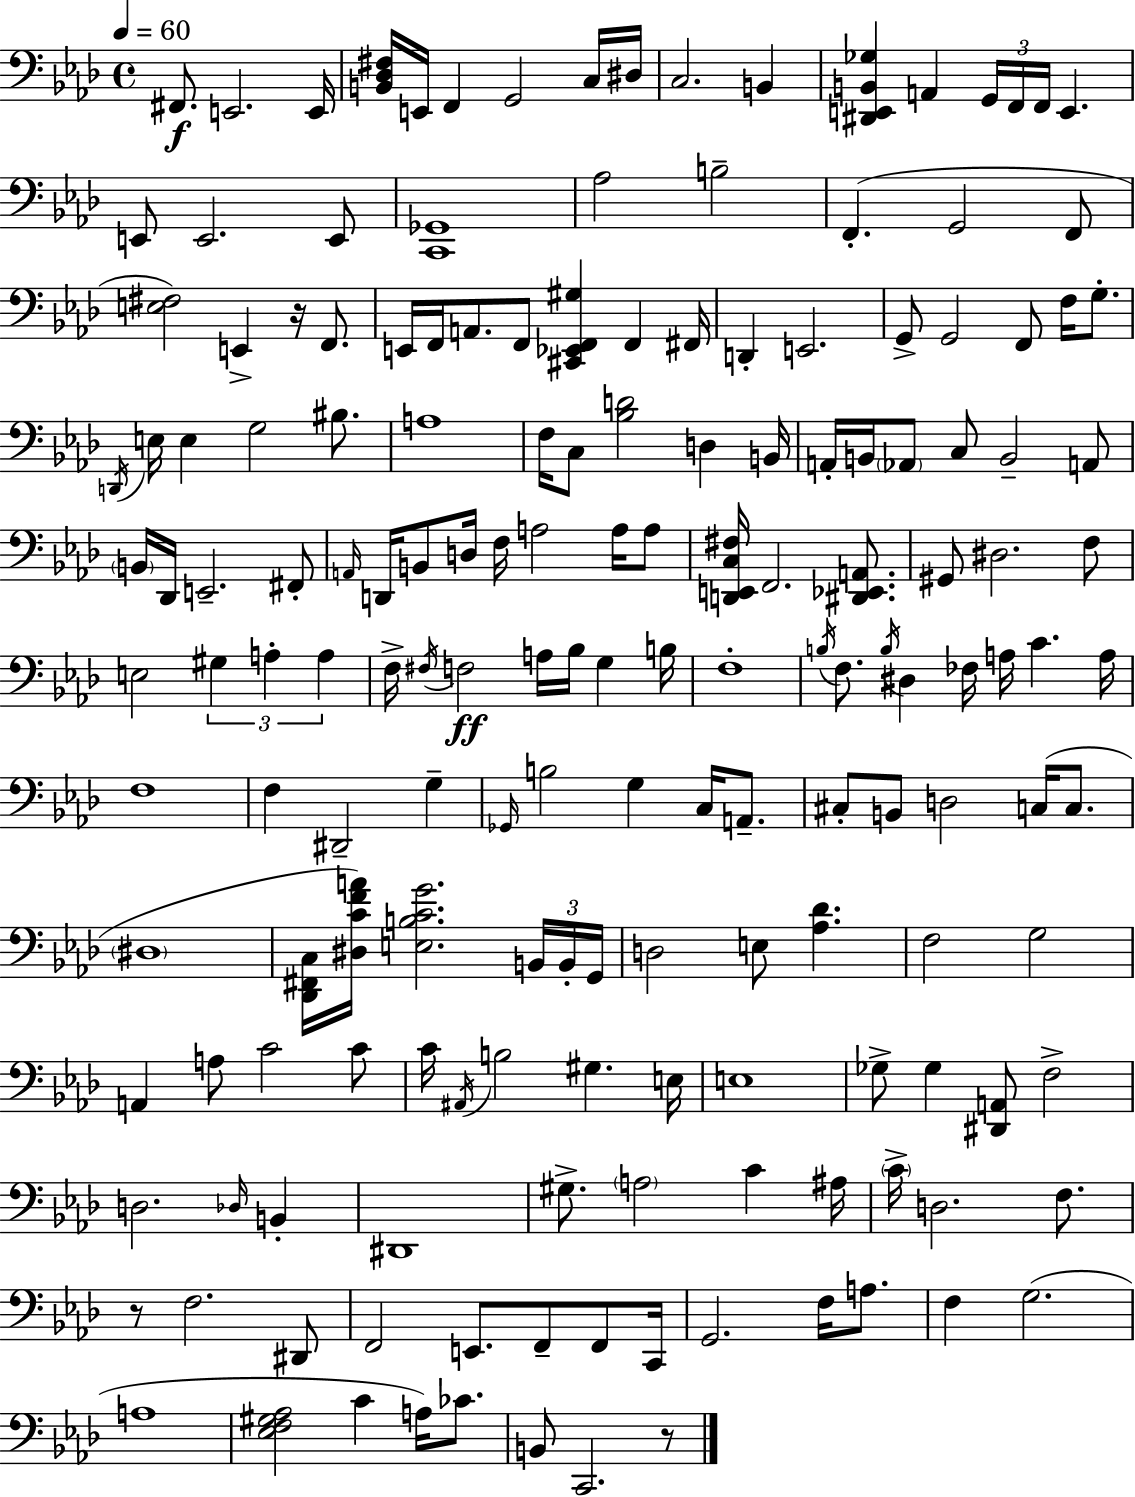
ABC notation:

X:1
T:
M:C
L:1/8
Q:1/4=60
K:Ab clef=bass
!f!^F,,3/2 =E,,6 =E,,/2 | [=B,,D,^F,]/2 =E,,/2 =F,,2 G,,4 C,/2 ^D,/2 | C,6 =B,,2 | [^D,,=E,,=B,,_G,]2 =A,,2 (3=G,,/2 F,,/2 F,,/2 =E,,3 |
=E,, =E,,6 =E,, | [C,,_G,,]8 | A,4 !tenuto!=B,4 | (.F,,3 G,,4 F,, |
[=E,^F,]4) !accent!=E,,2 z/2 =F,,3/2 | =E,,/2 F,,/2 =A,,3/2 F,, [^C,,_E,,F,,^G,]2 F,,2 ^F,,/2 | .=D,,2 =E,,6 | !accent!G,, G,,4 F,, F,/2 .G,3/2 |
{/=D,,/2} =E,/2 =E,2 G,4 ^B,3/2 | =A,8 | F,/2 C, [B,=D]4 =D,2 =B,,/2 | .=A,,/2 =B,,/2 _A,, C, !tenuto!=B,,4 =A,, |
=B,,/2 D,,/2 !tenuto!=E,,6 .^F,, | {=A,,/2} =D,,/2 =B,, =D,/2 F,/2 =A,4 =A,/2 =A, | [=D,,=E,,C,^F,]/2 =F,,6 [^D,,_E,,=A,,]3/2 | ^G,, ^D,6 F, |
=E,4 (3^G,2 .=A,2 =A,2 | !accent!F,/2 {/^F,/2} !ff!=F,4 =A,/2 B,/2 G,2 =B,/2 | .F,8 | {/=B,/2} F,3/2 {/=B,/2} ^D,2 _F,/2 =A,/2 C3 =A,/2 |
F,8 | F,2 !tenuto!^D,,4 !tenuto!G,2 | {_G,,/2} =B,4 =G,2 C,/2 !tenuto!=A,,3/2 | .^C, =B,, =D,4 (=C,/2 =C,3/2 |
^D,8 | [D,,^F,,C,]/2 [^D,C=F=A]/2) [=E,=B,CG]6 (3=B,,/2 .=B,,/2 G,,/2 | =D,4 =E, [A,_D]3 | F,4 G,4 |
=A,,2 =A, C4 C | C/2 {/^A,,/2} =B,4 ^G,3 =E,/2 | =E,8 | !accent!_G, _G,2 [^D,,=A,,] !accent!F,4 |
=D,6 {_D,/2} .=B,,2 | ^D,,8 | !accent!^G,3/2 =A,4 C2 ^A,/2 | !accent!C/2 =D,6 F,3/2 |
z F,6 ^D,, | F,,4 =E,,3/2 !tenuto!F,, F,, C,,/2 | G,,6 F,/2 =A,3/2 | F,2 (G,6 |
=A,8 | [E,F,^G,A,]4 C2 =A,/2) _C3/2 | =B,, C,,6 z |]